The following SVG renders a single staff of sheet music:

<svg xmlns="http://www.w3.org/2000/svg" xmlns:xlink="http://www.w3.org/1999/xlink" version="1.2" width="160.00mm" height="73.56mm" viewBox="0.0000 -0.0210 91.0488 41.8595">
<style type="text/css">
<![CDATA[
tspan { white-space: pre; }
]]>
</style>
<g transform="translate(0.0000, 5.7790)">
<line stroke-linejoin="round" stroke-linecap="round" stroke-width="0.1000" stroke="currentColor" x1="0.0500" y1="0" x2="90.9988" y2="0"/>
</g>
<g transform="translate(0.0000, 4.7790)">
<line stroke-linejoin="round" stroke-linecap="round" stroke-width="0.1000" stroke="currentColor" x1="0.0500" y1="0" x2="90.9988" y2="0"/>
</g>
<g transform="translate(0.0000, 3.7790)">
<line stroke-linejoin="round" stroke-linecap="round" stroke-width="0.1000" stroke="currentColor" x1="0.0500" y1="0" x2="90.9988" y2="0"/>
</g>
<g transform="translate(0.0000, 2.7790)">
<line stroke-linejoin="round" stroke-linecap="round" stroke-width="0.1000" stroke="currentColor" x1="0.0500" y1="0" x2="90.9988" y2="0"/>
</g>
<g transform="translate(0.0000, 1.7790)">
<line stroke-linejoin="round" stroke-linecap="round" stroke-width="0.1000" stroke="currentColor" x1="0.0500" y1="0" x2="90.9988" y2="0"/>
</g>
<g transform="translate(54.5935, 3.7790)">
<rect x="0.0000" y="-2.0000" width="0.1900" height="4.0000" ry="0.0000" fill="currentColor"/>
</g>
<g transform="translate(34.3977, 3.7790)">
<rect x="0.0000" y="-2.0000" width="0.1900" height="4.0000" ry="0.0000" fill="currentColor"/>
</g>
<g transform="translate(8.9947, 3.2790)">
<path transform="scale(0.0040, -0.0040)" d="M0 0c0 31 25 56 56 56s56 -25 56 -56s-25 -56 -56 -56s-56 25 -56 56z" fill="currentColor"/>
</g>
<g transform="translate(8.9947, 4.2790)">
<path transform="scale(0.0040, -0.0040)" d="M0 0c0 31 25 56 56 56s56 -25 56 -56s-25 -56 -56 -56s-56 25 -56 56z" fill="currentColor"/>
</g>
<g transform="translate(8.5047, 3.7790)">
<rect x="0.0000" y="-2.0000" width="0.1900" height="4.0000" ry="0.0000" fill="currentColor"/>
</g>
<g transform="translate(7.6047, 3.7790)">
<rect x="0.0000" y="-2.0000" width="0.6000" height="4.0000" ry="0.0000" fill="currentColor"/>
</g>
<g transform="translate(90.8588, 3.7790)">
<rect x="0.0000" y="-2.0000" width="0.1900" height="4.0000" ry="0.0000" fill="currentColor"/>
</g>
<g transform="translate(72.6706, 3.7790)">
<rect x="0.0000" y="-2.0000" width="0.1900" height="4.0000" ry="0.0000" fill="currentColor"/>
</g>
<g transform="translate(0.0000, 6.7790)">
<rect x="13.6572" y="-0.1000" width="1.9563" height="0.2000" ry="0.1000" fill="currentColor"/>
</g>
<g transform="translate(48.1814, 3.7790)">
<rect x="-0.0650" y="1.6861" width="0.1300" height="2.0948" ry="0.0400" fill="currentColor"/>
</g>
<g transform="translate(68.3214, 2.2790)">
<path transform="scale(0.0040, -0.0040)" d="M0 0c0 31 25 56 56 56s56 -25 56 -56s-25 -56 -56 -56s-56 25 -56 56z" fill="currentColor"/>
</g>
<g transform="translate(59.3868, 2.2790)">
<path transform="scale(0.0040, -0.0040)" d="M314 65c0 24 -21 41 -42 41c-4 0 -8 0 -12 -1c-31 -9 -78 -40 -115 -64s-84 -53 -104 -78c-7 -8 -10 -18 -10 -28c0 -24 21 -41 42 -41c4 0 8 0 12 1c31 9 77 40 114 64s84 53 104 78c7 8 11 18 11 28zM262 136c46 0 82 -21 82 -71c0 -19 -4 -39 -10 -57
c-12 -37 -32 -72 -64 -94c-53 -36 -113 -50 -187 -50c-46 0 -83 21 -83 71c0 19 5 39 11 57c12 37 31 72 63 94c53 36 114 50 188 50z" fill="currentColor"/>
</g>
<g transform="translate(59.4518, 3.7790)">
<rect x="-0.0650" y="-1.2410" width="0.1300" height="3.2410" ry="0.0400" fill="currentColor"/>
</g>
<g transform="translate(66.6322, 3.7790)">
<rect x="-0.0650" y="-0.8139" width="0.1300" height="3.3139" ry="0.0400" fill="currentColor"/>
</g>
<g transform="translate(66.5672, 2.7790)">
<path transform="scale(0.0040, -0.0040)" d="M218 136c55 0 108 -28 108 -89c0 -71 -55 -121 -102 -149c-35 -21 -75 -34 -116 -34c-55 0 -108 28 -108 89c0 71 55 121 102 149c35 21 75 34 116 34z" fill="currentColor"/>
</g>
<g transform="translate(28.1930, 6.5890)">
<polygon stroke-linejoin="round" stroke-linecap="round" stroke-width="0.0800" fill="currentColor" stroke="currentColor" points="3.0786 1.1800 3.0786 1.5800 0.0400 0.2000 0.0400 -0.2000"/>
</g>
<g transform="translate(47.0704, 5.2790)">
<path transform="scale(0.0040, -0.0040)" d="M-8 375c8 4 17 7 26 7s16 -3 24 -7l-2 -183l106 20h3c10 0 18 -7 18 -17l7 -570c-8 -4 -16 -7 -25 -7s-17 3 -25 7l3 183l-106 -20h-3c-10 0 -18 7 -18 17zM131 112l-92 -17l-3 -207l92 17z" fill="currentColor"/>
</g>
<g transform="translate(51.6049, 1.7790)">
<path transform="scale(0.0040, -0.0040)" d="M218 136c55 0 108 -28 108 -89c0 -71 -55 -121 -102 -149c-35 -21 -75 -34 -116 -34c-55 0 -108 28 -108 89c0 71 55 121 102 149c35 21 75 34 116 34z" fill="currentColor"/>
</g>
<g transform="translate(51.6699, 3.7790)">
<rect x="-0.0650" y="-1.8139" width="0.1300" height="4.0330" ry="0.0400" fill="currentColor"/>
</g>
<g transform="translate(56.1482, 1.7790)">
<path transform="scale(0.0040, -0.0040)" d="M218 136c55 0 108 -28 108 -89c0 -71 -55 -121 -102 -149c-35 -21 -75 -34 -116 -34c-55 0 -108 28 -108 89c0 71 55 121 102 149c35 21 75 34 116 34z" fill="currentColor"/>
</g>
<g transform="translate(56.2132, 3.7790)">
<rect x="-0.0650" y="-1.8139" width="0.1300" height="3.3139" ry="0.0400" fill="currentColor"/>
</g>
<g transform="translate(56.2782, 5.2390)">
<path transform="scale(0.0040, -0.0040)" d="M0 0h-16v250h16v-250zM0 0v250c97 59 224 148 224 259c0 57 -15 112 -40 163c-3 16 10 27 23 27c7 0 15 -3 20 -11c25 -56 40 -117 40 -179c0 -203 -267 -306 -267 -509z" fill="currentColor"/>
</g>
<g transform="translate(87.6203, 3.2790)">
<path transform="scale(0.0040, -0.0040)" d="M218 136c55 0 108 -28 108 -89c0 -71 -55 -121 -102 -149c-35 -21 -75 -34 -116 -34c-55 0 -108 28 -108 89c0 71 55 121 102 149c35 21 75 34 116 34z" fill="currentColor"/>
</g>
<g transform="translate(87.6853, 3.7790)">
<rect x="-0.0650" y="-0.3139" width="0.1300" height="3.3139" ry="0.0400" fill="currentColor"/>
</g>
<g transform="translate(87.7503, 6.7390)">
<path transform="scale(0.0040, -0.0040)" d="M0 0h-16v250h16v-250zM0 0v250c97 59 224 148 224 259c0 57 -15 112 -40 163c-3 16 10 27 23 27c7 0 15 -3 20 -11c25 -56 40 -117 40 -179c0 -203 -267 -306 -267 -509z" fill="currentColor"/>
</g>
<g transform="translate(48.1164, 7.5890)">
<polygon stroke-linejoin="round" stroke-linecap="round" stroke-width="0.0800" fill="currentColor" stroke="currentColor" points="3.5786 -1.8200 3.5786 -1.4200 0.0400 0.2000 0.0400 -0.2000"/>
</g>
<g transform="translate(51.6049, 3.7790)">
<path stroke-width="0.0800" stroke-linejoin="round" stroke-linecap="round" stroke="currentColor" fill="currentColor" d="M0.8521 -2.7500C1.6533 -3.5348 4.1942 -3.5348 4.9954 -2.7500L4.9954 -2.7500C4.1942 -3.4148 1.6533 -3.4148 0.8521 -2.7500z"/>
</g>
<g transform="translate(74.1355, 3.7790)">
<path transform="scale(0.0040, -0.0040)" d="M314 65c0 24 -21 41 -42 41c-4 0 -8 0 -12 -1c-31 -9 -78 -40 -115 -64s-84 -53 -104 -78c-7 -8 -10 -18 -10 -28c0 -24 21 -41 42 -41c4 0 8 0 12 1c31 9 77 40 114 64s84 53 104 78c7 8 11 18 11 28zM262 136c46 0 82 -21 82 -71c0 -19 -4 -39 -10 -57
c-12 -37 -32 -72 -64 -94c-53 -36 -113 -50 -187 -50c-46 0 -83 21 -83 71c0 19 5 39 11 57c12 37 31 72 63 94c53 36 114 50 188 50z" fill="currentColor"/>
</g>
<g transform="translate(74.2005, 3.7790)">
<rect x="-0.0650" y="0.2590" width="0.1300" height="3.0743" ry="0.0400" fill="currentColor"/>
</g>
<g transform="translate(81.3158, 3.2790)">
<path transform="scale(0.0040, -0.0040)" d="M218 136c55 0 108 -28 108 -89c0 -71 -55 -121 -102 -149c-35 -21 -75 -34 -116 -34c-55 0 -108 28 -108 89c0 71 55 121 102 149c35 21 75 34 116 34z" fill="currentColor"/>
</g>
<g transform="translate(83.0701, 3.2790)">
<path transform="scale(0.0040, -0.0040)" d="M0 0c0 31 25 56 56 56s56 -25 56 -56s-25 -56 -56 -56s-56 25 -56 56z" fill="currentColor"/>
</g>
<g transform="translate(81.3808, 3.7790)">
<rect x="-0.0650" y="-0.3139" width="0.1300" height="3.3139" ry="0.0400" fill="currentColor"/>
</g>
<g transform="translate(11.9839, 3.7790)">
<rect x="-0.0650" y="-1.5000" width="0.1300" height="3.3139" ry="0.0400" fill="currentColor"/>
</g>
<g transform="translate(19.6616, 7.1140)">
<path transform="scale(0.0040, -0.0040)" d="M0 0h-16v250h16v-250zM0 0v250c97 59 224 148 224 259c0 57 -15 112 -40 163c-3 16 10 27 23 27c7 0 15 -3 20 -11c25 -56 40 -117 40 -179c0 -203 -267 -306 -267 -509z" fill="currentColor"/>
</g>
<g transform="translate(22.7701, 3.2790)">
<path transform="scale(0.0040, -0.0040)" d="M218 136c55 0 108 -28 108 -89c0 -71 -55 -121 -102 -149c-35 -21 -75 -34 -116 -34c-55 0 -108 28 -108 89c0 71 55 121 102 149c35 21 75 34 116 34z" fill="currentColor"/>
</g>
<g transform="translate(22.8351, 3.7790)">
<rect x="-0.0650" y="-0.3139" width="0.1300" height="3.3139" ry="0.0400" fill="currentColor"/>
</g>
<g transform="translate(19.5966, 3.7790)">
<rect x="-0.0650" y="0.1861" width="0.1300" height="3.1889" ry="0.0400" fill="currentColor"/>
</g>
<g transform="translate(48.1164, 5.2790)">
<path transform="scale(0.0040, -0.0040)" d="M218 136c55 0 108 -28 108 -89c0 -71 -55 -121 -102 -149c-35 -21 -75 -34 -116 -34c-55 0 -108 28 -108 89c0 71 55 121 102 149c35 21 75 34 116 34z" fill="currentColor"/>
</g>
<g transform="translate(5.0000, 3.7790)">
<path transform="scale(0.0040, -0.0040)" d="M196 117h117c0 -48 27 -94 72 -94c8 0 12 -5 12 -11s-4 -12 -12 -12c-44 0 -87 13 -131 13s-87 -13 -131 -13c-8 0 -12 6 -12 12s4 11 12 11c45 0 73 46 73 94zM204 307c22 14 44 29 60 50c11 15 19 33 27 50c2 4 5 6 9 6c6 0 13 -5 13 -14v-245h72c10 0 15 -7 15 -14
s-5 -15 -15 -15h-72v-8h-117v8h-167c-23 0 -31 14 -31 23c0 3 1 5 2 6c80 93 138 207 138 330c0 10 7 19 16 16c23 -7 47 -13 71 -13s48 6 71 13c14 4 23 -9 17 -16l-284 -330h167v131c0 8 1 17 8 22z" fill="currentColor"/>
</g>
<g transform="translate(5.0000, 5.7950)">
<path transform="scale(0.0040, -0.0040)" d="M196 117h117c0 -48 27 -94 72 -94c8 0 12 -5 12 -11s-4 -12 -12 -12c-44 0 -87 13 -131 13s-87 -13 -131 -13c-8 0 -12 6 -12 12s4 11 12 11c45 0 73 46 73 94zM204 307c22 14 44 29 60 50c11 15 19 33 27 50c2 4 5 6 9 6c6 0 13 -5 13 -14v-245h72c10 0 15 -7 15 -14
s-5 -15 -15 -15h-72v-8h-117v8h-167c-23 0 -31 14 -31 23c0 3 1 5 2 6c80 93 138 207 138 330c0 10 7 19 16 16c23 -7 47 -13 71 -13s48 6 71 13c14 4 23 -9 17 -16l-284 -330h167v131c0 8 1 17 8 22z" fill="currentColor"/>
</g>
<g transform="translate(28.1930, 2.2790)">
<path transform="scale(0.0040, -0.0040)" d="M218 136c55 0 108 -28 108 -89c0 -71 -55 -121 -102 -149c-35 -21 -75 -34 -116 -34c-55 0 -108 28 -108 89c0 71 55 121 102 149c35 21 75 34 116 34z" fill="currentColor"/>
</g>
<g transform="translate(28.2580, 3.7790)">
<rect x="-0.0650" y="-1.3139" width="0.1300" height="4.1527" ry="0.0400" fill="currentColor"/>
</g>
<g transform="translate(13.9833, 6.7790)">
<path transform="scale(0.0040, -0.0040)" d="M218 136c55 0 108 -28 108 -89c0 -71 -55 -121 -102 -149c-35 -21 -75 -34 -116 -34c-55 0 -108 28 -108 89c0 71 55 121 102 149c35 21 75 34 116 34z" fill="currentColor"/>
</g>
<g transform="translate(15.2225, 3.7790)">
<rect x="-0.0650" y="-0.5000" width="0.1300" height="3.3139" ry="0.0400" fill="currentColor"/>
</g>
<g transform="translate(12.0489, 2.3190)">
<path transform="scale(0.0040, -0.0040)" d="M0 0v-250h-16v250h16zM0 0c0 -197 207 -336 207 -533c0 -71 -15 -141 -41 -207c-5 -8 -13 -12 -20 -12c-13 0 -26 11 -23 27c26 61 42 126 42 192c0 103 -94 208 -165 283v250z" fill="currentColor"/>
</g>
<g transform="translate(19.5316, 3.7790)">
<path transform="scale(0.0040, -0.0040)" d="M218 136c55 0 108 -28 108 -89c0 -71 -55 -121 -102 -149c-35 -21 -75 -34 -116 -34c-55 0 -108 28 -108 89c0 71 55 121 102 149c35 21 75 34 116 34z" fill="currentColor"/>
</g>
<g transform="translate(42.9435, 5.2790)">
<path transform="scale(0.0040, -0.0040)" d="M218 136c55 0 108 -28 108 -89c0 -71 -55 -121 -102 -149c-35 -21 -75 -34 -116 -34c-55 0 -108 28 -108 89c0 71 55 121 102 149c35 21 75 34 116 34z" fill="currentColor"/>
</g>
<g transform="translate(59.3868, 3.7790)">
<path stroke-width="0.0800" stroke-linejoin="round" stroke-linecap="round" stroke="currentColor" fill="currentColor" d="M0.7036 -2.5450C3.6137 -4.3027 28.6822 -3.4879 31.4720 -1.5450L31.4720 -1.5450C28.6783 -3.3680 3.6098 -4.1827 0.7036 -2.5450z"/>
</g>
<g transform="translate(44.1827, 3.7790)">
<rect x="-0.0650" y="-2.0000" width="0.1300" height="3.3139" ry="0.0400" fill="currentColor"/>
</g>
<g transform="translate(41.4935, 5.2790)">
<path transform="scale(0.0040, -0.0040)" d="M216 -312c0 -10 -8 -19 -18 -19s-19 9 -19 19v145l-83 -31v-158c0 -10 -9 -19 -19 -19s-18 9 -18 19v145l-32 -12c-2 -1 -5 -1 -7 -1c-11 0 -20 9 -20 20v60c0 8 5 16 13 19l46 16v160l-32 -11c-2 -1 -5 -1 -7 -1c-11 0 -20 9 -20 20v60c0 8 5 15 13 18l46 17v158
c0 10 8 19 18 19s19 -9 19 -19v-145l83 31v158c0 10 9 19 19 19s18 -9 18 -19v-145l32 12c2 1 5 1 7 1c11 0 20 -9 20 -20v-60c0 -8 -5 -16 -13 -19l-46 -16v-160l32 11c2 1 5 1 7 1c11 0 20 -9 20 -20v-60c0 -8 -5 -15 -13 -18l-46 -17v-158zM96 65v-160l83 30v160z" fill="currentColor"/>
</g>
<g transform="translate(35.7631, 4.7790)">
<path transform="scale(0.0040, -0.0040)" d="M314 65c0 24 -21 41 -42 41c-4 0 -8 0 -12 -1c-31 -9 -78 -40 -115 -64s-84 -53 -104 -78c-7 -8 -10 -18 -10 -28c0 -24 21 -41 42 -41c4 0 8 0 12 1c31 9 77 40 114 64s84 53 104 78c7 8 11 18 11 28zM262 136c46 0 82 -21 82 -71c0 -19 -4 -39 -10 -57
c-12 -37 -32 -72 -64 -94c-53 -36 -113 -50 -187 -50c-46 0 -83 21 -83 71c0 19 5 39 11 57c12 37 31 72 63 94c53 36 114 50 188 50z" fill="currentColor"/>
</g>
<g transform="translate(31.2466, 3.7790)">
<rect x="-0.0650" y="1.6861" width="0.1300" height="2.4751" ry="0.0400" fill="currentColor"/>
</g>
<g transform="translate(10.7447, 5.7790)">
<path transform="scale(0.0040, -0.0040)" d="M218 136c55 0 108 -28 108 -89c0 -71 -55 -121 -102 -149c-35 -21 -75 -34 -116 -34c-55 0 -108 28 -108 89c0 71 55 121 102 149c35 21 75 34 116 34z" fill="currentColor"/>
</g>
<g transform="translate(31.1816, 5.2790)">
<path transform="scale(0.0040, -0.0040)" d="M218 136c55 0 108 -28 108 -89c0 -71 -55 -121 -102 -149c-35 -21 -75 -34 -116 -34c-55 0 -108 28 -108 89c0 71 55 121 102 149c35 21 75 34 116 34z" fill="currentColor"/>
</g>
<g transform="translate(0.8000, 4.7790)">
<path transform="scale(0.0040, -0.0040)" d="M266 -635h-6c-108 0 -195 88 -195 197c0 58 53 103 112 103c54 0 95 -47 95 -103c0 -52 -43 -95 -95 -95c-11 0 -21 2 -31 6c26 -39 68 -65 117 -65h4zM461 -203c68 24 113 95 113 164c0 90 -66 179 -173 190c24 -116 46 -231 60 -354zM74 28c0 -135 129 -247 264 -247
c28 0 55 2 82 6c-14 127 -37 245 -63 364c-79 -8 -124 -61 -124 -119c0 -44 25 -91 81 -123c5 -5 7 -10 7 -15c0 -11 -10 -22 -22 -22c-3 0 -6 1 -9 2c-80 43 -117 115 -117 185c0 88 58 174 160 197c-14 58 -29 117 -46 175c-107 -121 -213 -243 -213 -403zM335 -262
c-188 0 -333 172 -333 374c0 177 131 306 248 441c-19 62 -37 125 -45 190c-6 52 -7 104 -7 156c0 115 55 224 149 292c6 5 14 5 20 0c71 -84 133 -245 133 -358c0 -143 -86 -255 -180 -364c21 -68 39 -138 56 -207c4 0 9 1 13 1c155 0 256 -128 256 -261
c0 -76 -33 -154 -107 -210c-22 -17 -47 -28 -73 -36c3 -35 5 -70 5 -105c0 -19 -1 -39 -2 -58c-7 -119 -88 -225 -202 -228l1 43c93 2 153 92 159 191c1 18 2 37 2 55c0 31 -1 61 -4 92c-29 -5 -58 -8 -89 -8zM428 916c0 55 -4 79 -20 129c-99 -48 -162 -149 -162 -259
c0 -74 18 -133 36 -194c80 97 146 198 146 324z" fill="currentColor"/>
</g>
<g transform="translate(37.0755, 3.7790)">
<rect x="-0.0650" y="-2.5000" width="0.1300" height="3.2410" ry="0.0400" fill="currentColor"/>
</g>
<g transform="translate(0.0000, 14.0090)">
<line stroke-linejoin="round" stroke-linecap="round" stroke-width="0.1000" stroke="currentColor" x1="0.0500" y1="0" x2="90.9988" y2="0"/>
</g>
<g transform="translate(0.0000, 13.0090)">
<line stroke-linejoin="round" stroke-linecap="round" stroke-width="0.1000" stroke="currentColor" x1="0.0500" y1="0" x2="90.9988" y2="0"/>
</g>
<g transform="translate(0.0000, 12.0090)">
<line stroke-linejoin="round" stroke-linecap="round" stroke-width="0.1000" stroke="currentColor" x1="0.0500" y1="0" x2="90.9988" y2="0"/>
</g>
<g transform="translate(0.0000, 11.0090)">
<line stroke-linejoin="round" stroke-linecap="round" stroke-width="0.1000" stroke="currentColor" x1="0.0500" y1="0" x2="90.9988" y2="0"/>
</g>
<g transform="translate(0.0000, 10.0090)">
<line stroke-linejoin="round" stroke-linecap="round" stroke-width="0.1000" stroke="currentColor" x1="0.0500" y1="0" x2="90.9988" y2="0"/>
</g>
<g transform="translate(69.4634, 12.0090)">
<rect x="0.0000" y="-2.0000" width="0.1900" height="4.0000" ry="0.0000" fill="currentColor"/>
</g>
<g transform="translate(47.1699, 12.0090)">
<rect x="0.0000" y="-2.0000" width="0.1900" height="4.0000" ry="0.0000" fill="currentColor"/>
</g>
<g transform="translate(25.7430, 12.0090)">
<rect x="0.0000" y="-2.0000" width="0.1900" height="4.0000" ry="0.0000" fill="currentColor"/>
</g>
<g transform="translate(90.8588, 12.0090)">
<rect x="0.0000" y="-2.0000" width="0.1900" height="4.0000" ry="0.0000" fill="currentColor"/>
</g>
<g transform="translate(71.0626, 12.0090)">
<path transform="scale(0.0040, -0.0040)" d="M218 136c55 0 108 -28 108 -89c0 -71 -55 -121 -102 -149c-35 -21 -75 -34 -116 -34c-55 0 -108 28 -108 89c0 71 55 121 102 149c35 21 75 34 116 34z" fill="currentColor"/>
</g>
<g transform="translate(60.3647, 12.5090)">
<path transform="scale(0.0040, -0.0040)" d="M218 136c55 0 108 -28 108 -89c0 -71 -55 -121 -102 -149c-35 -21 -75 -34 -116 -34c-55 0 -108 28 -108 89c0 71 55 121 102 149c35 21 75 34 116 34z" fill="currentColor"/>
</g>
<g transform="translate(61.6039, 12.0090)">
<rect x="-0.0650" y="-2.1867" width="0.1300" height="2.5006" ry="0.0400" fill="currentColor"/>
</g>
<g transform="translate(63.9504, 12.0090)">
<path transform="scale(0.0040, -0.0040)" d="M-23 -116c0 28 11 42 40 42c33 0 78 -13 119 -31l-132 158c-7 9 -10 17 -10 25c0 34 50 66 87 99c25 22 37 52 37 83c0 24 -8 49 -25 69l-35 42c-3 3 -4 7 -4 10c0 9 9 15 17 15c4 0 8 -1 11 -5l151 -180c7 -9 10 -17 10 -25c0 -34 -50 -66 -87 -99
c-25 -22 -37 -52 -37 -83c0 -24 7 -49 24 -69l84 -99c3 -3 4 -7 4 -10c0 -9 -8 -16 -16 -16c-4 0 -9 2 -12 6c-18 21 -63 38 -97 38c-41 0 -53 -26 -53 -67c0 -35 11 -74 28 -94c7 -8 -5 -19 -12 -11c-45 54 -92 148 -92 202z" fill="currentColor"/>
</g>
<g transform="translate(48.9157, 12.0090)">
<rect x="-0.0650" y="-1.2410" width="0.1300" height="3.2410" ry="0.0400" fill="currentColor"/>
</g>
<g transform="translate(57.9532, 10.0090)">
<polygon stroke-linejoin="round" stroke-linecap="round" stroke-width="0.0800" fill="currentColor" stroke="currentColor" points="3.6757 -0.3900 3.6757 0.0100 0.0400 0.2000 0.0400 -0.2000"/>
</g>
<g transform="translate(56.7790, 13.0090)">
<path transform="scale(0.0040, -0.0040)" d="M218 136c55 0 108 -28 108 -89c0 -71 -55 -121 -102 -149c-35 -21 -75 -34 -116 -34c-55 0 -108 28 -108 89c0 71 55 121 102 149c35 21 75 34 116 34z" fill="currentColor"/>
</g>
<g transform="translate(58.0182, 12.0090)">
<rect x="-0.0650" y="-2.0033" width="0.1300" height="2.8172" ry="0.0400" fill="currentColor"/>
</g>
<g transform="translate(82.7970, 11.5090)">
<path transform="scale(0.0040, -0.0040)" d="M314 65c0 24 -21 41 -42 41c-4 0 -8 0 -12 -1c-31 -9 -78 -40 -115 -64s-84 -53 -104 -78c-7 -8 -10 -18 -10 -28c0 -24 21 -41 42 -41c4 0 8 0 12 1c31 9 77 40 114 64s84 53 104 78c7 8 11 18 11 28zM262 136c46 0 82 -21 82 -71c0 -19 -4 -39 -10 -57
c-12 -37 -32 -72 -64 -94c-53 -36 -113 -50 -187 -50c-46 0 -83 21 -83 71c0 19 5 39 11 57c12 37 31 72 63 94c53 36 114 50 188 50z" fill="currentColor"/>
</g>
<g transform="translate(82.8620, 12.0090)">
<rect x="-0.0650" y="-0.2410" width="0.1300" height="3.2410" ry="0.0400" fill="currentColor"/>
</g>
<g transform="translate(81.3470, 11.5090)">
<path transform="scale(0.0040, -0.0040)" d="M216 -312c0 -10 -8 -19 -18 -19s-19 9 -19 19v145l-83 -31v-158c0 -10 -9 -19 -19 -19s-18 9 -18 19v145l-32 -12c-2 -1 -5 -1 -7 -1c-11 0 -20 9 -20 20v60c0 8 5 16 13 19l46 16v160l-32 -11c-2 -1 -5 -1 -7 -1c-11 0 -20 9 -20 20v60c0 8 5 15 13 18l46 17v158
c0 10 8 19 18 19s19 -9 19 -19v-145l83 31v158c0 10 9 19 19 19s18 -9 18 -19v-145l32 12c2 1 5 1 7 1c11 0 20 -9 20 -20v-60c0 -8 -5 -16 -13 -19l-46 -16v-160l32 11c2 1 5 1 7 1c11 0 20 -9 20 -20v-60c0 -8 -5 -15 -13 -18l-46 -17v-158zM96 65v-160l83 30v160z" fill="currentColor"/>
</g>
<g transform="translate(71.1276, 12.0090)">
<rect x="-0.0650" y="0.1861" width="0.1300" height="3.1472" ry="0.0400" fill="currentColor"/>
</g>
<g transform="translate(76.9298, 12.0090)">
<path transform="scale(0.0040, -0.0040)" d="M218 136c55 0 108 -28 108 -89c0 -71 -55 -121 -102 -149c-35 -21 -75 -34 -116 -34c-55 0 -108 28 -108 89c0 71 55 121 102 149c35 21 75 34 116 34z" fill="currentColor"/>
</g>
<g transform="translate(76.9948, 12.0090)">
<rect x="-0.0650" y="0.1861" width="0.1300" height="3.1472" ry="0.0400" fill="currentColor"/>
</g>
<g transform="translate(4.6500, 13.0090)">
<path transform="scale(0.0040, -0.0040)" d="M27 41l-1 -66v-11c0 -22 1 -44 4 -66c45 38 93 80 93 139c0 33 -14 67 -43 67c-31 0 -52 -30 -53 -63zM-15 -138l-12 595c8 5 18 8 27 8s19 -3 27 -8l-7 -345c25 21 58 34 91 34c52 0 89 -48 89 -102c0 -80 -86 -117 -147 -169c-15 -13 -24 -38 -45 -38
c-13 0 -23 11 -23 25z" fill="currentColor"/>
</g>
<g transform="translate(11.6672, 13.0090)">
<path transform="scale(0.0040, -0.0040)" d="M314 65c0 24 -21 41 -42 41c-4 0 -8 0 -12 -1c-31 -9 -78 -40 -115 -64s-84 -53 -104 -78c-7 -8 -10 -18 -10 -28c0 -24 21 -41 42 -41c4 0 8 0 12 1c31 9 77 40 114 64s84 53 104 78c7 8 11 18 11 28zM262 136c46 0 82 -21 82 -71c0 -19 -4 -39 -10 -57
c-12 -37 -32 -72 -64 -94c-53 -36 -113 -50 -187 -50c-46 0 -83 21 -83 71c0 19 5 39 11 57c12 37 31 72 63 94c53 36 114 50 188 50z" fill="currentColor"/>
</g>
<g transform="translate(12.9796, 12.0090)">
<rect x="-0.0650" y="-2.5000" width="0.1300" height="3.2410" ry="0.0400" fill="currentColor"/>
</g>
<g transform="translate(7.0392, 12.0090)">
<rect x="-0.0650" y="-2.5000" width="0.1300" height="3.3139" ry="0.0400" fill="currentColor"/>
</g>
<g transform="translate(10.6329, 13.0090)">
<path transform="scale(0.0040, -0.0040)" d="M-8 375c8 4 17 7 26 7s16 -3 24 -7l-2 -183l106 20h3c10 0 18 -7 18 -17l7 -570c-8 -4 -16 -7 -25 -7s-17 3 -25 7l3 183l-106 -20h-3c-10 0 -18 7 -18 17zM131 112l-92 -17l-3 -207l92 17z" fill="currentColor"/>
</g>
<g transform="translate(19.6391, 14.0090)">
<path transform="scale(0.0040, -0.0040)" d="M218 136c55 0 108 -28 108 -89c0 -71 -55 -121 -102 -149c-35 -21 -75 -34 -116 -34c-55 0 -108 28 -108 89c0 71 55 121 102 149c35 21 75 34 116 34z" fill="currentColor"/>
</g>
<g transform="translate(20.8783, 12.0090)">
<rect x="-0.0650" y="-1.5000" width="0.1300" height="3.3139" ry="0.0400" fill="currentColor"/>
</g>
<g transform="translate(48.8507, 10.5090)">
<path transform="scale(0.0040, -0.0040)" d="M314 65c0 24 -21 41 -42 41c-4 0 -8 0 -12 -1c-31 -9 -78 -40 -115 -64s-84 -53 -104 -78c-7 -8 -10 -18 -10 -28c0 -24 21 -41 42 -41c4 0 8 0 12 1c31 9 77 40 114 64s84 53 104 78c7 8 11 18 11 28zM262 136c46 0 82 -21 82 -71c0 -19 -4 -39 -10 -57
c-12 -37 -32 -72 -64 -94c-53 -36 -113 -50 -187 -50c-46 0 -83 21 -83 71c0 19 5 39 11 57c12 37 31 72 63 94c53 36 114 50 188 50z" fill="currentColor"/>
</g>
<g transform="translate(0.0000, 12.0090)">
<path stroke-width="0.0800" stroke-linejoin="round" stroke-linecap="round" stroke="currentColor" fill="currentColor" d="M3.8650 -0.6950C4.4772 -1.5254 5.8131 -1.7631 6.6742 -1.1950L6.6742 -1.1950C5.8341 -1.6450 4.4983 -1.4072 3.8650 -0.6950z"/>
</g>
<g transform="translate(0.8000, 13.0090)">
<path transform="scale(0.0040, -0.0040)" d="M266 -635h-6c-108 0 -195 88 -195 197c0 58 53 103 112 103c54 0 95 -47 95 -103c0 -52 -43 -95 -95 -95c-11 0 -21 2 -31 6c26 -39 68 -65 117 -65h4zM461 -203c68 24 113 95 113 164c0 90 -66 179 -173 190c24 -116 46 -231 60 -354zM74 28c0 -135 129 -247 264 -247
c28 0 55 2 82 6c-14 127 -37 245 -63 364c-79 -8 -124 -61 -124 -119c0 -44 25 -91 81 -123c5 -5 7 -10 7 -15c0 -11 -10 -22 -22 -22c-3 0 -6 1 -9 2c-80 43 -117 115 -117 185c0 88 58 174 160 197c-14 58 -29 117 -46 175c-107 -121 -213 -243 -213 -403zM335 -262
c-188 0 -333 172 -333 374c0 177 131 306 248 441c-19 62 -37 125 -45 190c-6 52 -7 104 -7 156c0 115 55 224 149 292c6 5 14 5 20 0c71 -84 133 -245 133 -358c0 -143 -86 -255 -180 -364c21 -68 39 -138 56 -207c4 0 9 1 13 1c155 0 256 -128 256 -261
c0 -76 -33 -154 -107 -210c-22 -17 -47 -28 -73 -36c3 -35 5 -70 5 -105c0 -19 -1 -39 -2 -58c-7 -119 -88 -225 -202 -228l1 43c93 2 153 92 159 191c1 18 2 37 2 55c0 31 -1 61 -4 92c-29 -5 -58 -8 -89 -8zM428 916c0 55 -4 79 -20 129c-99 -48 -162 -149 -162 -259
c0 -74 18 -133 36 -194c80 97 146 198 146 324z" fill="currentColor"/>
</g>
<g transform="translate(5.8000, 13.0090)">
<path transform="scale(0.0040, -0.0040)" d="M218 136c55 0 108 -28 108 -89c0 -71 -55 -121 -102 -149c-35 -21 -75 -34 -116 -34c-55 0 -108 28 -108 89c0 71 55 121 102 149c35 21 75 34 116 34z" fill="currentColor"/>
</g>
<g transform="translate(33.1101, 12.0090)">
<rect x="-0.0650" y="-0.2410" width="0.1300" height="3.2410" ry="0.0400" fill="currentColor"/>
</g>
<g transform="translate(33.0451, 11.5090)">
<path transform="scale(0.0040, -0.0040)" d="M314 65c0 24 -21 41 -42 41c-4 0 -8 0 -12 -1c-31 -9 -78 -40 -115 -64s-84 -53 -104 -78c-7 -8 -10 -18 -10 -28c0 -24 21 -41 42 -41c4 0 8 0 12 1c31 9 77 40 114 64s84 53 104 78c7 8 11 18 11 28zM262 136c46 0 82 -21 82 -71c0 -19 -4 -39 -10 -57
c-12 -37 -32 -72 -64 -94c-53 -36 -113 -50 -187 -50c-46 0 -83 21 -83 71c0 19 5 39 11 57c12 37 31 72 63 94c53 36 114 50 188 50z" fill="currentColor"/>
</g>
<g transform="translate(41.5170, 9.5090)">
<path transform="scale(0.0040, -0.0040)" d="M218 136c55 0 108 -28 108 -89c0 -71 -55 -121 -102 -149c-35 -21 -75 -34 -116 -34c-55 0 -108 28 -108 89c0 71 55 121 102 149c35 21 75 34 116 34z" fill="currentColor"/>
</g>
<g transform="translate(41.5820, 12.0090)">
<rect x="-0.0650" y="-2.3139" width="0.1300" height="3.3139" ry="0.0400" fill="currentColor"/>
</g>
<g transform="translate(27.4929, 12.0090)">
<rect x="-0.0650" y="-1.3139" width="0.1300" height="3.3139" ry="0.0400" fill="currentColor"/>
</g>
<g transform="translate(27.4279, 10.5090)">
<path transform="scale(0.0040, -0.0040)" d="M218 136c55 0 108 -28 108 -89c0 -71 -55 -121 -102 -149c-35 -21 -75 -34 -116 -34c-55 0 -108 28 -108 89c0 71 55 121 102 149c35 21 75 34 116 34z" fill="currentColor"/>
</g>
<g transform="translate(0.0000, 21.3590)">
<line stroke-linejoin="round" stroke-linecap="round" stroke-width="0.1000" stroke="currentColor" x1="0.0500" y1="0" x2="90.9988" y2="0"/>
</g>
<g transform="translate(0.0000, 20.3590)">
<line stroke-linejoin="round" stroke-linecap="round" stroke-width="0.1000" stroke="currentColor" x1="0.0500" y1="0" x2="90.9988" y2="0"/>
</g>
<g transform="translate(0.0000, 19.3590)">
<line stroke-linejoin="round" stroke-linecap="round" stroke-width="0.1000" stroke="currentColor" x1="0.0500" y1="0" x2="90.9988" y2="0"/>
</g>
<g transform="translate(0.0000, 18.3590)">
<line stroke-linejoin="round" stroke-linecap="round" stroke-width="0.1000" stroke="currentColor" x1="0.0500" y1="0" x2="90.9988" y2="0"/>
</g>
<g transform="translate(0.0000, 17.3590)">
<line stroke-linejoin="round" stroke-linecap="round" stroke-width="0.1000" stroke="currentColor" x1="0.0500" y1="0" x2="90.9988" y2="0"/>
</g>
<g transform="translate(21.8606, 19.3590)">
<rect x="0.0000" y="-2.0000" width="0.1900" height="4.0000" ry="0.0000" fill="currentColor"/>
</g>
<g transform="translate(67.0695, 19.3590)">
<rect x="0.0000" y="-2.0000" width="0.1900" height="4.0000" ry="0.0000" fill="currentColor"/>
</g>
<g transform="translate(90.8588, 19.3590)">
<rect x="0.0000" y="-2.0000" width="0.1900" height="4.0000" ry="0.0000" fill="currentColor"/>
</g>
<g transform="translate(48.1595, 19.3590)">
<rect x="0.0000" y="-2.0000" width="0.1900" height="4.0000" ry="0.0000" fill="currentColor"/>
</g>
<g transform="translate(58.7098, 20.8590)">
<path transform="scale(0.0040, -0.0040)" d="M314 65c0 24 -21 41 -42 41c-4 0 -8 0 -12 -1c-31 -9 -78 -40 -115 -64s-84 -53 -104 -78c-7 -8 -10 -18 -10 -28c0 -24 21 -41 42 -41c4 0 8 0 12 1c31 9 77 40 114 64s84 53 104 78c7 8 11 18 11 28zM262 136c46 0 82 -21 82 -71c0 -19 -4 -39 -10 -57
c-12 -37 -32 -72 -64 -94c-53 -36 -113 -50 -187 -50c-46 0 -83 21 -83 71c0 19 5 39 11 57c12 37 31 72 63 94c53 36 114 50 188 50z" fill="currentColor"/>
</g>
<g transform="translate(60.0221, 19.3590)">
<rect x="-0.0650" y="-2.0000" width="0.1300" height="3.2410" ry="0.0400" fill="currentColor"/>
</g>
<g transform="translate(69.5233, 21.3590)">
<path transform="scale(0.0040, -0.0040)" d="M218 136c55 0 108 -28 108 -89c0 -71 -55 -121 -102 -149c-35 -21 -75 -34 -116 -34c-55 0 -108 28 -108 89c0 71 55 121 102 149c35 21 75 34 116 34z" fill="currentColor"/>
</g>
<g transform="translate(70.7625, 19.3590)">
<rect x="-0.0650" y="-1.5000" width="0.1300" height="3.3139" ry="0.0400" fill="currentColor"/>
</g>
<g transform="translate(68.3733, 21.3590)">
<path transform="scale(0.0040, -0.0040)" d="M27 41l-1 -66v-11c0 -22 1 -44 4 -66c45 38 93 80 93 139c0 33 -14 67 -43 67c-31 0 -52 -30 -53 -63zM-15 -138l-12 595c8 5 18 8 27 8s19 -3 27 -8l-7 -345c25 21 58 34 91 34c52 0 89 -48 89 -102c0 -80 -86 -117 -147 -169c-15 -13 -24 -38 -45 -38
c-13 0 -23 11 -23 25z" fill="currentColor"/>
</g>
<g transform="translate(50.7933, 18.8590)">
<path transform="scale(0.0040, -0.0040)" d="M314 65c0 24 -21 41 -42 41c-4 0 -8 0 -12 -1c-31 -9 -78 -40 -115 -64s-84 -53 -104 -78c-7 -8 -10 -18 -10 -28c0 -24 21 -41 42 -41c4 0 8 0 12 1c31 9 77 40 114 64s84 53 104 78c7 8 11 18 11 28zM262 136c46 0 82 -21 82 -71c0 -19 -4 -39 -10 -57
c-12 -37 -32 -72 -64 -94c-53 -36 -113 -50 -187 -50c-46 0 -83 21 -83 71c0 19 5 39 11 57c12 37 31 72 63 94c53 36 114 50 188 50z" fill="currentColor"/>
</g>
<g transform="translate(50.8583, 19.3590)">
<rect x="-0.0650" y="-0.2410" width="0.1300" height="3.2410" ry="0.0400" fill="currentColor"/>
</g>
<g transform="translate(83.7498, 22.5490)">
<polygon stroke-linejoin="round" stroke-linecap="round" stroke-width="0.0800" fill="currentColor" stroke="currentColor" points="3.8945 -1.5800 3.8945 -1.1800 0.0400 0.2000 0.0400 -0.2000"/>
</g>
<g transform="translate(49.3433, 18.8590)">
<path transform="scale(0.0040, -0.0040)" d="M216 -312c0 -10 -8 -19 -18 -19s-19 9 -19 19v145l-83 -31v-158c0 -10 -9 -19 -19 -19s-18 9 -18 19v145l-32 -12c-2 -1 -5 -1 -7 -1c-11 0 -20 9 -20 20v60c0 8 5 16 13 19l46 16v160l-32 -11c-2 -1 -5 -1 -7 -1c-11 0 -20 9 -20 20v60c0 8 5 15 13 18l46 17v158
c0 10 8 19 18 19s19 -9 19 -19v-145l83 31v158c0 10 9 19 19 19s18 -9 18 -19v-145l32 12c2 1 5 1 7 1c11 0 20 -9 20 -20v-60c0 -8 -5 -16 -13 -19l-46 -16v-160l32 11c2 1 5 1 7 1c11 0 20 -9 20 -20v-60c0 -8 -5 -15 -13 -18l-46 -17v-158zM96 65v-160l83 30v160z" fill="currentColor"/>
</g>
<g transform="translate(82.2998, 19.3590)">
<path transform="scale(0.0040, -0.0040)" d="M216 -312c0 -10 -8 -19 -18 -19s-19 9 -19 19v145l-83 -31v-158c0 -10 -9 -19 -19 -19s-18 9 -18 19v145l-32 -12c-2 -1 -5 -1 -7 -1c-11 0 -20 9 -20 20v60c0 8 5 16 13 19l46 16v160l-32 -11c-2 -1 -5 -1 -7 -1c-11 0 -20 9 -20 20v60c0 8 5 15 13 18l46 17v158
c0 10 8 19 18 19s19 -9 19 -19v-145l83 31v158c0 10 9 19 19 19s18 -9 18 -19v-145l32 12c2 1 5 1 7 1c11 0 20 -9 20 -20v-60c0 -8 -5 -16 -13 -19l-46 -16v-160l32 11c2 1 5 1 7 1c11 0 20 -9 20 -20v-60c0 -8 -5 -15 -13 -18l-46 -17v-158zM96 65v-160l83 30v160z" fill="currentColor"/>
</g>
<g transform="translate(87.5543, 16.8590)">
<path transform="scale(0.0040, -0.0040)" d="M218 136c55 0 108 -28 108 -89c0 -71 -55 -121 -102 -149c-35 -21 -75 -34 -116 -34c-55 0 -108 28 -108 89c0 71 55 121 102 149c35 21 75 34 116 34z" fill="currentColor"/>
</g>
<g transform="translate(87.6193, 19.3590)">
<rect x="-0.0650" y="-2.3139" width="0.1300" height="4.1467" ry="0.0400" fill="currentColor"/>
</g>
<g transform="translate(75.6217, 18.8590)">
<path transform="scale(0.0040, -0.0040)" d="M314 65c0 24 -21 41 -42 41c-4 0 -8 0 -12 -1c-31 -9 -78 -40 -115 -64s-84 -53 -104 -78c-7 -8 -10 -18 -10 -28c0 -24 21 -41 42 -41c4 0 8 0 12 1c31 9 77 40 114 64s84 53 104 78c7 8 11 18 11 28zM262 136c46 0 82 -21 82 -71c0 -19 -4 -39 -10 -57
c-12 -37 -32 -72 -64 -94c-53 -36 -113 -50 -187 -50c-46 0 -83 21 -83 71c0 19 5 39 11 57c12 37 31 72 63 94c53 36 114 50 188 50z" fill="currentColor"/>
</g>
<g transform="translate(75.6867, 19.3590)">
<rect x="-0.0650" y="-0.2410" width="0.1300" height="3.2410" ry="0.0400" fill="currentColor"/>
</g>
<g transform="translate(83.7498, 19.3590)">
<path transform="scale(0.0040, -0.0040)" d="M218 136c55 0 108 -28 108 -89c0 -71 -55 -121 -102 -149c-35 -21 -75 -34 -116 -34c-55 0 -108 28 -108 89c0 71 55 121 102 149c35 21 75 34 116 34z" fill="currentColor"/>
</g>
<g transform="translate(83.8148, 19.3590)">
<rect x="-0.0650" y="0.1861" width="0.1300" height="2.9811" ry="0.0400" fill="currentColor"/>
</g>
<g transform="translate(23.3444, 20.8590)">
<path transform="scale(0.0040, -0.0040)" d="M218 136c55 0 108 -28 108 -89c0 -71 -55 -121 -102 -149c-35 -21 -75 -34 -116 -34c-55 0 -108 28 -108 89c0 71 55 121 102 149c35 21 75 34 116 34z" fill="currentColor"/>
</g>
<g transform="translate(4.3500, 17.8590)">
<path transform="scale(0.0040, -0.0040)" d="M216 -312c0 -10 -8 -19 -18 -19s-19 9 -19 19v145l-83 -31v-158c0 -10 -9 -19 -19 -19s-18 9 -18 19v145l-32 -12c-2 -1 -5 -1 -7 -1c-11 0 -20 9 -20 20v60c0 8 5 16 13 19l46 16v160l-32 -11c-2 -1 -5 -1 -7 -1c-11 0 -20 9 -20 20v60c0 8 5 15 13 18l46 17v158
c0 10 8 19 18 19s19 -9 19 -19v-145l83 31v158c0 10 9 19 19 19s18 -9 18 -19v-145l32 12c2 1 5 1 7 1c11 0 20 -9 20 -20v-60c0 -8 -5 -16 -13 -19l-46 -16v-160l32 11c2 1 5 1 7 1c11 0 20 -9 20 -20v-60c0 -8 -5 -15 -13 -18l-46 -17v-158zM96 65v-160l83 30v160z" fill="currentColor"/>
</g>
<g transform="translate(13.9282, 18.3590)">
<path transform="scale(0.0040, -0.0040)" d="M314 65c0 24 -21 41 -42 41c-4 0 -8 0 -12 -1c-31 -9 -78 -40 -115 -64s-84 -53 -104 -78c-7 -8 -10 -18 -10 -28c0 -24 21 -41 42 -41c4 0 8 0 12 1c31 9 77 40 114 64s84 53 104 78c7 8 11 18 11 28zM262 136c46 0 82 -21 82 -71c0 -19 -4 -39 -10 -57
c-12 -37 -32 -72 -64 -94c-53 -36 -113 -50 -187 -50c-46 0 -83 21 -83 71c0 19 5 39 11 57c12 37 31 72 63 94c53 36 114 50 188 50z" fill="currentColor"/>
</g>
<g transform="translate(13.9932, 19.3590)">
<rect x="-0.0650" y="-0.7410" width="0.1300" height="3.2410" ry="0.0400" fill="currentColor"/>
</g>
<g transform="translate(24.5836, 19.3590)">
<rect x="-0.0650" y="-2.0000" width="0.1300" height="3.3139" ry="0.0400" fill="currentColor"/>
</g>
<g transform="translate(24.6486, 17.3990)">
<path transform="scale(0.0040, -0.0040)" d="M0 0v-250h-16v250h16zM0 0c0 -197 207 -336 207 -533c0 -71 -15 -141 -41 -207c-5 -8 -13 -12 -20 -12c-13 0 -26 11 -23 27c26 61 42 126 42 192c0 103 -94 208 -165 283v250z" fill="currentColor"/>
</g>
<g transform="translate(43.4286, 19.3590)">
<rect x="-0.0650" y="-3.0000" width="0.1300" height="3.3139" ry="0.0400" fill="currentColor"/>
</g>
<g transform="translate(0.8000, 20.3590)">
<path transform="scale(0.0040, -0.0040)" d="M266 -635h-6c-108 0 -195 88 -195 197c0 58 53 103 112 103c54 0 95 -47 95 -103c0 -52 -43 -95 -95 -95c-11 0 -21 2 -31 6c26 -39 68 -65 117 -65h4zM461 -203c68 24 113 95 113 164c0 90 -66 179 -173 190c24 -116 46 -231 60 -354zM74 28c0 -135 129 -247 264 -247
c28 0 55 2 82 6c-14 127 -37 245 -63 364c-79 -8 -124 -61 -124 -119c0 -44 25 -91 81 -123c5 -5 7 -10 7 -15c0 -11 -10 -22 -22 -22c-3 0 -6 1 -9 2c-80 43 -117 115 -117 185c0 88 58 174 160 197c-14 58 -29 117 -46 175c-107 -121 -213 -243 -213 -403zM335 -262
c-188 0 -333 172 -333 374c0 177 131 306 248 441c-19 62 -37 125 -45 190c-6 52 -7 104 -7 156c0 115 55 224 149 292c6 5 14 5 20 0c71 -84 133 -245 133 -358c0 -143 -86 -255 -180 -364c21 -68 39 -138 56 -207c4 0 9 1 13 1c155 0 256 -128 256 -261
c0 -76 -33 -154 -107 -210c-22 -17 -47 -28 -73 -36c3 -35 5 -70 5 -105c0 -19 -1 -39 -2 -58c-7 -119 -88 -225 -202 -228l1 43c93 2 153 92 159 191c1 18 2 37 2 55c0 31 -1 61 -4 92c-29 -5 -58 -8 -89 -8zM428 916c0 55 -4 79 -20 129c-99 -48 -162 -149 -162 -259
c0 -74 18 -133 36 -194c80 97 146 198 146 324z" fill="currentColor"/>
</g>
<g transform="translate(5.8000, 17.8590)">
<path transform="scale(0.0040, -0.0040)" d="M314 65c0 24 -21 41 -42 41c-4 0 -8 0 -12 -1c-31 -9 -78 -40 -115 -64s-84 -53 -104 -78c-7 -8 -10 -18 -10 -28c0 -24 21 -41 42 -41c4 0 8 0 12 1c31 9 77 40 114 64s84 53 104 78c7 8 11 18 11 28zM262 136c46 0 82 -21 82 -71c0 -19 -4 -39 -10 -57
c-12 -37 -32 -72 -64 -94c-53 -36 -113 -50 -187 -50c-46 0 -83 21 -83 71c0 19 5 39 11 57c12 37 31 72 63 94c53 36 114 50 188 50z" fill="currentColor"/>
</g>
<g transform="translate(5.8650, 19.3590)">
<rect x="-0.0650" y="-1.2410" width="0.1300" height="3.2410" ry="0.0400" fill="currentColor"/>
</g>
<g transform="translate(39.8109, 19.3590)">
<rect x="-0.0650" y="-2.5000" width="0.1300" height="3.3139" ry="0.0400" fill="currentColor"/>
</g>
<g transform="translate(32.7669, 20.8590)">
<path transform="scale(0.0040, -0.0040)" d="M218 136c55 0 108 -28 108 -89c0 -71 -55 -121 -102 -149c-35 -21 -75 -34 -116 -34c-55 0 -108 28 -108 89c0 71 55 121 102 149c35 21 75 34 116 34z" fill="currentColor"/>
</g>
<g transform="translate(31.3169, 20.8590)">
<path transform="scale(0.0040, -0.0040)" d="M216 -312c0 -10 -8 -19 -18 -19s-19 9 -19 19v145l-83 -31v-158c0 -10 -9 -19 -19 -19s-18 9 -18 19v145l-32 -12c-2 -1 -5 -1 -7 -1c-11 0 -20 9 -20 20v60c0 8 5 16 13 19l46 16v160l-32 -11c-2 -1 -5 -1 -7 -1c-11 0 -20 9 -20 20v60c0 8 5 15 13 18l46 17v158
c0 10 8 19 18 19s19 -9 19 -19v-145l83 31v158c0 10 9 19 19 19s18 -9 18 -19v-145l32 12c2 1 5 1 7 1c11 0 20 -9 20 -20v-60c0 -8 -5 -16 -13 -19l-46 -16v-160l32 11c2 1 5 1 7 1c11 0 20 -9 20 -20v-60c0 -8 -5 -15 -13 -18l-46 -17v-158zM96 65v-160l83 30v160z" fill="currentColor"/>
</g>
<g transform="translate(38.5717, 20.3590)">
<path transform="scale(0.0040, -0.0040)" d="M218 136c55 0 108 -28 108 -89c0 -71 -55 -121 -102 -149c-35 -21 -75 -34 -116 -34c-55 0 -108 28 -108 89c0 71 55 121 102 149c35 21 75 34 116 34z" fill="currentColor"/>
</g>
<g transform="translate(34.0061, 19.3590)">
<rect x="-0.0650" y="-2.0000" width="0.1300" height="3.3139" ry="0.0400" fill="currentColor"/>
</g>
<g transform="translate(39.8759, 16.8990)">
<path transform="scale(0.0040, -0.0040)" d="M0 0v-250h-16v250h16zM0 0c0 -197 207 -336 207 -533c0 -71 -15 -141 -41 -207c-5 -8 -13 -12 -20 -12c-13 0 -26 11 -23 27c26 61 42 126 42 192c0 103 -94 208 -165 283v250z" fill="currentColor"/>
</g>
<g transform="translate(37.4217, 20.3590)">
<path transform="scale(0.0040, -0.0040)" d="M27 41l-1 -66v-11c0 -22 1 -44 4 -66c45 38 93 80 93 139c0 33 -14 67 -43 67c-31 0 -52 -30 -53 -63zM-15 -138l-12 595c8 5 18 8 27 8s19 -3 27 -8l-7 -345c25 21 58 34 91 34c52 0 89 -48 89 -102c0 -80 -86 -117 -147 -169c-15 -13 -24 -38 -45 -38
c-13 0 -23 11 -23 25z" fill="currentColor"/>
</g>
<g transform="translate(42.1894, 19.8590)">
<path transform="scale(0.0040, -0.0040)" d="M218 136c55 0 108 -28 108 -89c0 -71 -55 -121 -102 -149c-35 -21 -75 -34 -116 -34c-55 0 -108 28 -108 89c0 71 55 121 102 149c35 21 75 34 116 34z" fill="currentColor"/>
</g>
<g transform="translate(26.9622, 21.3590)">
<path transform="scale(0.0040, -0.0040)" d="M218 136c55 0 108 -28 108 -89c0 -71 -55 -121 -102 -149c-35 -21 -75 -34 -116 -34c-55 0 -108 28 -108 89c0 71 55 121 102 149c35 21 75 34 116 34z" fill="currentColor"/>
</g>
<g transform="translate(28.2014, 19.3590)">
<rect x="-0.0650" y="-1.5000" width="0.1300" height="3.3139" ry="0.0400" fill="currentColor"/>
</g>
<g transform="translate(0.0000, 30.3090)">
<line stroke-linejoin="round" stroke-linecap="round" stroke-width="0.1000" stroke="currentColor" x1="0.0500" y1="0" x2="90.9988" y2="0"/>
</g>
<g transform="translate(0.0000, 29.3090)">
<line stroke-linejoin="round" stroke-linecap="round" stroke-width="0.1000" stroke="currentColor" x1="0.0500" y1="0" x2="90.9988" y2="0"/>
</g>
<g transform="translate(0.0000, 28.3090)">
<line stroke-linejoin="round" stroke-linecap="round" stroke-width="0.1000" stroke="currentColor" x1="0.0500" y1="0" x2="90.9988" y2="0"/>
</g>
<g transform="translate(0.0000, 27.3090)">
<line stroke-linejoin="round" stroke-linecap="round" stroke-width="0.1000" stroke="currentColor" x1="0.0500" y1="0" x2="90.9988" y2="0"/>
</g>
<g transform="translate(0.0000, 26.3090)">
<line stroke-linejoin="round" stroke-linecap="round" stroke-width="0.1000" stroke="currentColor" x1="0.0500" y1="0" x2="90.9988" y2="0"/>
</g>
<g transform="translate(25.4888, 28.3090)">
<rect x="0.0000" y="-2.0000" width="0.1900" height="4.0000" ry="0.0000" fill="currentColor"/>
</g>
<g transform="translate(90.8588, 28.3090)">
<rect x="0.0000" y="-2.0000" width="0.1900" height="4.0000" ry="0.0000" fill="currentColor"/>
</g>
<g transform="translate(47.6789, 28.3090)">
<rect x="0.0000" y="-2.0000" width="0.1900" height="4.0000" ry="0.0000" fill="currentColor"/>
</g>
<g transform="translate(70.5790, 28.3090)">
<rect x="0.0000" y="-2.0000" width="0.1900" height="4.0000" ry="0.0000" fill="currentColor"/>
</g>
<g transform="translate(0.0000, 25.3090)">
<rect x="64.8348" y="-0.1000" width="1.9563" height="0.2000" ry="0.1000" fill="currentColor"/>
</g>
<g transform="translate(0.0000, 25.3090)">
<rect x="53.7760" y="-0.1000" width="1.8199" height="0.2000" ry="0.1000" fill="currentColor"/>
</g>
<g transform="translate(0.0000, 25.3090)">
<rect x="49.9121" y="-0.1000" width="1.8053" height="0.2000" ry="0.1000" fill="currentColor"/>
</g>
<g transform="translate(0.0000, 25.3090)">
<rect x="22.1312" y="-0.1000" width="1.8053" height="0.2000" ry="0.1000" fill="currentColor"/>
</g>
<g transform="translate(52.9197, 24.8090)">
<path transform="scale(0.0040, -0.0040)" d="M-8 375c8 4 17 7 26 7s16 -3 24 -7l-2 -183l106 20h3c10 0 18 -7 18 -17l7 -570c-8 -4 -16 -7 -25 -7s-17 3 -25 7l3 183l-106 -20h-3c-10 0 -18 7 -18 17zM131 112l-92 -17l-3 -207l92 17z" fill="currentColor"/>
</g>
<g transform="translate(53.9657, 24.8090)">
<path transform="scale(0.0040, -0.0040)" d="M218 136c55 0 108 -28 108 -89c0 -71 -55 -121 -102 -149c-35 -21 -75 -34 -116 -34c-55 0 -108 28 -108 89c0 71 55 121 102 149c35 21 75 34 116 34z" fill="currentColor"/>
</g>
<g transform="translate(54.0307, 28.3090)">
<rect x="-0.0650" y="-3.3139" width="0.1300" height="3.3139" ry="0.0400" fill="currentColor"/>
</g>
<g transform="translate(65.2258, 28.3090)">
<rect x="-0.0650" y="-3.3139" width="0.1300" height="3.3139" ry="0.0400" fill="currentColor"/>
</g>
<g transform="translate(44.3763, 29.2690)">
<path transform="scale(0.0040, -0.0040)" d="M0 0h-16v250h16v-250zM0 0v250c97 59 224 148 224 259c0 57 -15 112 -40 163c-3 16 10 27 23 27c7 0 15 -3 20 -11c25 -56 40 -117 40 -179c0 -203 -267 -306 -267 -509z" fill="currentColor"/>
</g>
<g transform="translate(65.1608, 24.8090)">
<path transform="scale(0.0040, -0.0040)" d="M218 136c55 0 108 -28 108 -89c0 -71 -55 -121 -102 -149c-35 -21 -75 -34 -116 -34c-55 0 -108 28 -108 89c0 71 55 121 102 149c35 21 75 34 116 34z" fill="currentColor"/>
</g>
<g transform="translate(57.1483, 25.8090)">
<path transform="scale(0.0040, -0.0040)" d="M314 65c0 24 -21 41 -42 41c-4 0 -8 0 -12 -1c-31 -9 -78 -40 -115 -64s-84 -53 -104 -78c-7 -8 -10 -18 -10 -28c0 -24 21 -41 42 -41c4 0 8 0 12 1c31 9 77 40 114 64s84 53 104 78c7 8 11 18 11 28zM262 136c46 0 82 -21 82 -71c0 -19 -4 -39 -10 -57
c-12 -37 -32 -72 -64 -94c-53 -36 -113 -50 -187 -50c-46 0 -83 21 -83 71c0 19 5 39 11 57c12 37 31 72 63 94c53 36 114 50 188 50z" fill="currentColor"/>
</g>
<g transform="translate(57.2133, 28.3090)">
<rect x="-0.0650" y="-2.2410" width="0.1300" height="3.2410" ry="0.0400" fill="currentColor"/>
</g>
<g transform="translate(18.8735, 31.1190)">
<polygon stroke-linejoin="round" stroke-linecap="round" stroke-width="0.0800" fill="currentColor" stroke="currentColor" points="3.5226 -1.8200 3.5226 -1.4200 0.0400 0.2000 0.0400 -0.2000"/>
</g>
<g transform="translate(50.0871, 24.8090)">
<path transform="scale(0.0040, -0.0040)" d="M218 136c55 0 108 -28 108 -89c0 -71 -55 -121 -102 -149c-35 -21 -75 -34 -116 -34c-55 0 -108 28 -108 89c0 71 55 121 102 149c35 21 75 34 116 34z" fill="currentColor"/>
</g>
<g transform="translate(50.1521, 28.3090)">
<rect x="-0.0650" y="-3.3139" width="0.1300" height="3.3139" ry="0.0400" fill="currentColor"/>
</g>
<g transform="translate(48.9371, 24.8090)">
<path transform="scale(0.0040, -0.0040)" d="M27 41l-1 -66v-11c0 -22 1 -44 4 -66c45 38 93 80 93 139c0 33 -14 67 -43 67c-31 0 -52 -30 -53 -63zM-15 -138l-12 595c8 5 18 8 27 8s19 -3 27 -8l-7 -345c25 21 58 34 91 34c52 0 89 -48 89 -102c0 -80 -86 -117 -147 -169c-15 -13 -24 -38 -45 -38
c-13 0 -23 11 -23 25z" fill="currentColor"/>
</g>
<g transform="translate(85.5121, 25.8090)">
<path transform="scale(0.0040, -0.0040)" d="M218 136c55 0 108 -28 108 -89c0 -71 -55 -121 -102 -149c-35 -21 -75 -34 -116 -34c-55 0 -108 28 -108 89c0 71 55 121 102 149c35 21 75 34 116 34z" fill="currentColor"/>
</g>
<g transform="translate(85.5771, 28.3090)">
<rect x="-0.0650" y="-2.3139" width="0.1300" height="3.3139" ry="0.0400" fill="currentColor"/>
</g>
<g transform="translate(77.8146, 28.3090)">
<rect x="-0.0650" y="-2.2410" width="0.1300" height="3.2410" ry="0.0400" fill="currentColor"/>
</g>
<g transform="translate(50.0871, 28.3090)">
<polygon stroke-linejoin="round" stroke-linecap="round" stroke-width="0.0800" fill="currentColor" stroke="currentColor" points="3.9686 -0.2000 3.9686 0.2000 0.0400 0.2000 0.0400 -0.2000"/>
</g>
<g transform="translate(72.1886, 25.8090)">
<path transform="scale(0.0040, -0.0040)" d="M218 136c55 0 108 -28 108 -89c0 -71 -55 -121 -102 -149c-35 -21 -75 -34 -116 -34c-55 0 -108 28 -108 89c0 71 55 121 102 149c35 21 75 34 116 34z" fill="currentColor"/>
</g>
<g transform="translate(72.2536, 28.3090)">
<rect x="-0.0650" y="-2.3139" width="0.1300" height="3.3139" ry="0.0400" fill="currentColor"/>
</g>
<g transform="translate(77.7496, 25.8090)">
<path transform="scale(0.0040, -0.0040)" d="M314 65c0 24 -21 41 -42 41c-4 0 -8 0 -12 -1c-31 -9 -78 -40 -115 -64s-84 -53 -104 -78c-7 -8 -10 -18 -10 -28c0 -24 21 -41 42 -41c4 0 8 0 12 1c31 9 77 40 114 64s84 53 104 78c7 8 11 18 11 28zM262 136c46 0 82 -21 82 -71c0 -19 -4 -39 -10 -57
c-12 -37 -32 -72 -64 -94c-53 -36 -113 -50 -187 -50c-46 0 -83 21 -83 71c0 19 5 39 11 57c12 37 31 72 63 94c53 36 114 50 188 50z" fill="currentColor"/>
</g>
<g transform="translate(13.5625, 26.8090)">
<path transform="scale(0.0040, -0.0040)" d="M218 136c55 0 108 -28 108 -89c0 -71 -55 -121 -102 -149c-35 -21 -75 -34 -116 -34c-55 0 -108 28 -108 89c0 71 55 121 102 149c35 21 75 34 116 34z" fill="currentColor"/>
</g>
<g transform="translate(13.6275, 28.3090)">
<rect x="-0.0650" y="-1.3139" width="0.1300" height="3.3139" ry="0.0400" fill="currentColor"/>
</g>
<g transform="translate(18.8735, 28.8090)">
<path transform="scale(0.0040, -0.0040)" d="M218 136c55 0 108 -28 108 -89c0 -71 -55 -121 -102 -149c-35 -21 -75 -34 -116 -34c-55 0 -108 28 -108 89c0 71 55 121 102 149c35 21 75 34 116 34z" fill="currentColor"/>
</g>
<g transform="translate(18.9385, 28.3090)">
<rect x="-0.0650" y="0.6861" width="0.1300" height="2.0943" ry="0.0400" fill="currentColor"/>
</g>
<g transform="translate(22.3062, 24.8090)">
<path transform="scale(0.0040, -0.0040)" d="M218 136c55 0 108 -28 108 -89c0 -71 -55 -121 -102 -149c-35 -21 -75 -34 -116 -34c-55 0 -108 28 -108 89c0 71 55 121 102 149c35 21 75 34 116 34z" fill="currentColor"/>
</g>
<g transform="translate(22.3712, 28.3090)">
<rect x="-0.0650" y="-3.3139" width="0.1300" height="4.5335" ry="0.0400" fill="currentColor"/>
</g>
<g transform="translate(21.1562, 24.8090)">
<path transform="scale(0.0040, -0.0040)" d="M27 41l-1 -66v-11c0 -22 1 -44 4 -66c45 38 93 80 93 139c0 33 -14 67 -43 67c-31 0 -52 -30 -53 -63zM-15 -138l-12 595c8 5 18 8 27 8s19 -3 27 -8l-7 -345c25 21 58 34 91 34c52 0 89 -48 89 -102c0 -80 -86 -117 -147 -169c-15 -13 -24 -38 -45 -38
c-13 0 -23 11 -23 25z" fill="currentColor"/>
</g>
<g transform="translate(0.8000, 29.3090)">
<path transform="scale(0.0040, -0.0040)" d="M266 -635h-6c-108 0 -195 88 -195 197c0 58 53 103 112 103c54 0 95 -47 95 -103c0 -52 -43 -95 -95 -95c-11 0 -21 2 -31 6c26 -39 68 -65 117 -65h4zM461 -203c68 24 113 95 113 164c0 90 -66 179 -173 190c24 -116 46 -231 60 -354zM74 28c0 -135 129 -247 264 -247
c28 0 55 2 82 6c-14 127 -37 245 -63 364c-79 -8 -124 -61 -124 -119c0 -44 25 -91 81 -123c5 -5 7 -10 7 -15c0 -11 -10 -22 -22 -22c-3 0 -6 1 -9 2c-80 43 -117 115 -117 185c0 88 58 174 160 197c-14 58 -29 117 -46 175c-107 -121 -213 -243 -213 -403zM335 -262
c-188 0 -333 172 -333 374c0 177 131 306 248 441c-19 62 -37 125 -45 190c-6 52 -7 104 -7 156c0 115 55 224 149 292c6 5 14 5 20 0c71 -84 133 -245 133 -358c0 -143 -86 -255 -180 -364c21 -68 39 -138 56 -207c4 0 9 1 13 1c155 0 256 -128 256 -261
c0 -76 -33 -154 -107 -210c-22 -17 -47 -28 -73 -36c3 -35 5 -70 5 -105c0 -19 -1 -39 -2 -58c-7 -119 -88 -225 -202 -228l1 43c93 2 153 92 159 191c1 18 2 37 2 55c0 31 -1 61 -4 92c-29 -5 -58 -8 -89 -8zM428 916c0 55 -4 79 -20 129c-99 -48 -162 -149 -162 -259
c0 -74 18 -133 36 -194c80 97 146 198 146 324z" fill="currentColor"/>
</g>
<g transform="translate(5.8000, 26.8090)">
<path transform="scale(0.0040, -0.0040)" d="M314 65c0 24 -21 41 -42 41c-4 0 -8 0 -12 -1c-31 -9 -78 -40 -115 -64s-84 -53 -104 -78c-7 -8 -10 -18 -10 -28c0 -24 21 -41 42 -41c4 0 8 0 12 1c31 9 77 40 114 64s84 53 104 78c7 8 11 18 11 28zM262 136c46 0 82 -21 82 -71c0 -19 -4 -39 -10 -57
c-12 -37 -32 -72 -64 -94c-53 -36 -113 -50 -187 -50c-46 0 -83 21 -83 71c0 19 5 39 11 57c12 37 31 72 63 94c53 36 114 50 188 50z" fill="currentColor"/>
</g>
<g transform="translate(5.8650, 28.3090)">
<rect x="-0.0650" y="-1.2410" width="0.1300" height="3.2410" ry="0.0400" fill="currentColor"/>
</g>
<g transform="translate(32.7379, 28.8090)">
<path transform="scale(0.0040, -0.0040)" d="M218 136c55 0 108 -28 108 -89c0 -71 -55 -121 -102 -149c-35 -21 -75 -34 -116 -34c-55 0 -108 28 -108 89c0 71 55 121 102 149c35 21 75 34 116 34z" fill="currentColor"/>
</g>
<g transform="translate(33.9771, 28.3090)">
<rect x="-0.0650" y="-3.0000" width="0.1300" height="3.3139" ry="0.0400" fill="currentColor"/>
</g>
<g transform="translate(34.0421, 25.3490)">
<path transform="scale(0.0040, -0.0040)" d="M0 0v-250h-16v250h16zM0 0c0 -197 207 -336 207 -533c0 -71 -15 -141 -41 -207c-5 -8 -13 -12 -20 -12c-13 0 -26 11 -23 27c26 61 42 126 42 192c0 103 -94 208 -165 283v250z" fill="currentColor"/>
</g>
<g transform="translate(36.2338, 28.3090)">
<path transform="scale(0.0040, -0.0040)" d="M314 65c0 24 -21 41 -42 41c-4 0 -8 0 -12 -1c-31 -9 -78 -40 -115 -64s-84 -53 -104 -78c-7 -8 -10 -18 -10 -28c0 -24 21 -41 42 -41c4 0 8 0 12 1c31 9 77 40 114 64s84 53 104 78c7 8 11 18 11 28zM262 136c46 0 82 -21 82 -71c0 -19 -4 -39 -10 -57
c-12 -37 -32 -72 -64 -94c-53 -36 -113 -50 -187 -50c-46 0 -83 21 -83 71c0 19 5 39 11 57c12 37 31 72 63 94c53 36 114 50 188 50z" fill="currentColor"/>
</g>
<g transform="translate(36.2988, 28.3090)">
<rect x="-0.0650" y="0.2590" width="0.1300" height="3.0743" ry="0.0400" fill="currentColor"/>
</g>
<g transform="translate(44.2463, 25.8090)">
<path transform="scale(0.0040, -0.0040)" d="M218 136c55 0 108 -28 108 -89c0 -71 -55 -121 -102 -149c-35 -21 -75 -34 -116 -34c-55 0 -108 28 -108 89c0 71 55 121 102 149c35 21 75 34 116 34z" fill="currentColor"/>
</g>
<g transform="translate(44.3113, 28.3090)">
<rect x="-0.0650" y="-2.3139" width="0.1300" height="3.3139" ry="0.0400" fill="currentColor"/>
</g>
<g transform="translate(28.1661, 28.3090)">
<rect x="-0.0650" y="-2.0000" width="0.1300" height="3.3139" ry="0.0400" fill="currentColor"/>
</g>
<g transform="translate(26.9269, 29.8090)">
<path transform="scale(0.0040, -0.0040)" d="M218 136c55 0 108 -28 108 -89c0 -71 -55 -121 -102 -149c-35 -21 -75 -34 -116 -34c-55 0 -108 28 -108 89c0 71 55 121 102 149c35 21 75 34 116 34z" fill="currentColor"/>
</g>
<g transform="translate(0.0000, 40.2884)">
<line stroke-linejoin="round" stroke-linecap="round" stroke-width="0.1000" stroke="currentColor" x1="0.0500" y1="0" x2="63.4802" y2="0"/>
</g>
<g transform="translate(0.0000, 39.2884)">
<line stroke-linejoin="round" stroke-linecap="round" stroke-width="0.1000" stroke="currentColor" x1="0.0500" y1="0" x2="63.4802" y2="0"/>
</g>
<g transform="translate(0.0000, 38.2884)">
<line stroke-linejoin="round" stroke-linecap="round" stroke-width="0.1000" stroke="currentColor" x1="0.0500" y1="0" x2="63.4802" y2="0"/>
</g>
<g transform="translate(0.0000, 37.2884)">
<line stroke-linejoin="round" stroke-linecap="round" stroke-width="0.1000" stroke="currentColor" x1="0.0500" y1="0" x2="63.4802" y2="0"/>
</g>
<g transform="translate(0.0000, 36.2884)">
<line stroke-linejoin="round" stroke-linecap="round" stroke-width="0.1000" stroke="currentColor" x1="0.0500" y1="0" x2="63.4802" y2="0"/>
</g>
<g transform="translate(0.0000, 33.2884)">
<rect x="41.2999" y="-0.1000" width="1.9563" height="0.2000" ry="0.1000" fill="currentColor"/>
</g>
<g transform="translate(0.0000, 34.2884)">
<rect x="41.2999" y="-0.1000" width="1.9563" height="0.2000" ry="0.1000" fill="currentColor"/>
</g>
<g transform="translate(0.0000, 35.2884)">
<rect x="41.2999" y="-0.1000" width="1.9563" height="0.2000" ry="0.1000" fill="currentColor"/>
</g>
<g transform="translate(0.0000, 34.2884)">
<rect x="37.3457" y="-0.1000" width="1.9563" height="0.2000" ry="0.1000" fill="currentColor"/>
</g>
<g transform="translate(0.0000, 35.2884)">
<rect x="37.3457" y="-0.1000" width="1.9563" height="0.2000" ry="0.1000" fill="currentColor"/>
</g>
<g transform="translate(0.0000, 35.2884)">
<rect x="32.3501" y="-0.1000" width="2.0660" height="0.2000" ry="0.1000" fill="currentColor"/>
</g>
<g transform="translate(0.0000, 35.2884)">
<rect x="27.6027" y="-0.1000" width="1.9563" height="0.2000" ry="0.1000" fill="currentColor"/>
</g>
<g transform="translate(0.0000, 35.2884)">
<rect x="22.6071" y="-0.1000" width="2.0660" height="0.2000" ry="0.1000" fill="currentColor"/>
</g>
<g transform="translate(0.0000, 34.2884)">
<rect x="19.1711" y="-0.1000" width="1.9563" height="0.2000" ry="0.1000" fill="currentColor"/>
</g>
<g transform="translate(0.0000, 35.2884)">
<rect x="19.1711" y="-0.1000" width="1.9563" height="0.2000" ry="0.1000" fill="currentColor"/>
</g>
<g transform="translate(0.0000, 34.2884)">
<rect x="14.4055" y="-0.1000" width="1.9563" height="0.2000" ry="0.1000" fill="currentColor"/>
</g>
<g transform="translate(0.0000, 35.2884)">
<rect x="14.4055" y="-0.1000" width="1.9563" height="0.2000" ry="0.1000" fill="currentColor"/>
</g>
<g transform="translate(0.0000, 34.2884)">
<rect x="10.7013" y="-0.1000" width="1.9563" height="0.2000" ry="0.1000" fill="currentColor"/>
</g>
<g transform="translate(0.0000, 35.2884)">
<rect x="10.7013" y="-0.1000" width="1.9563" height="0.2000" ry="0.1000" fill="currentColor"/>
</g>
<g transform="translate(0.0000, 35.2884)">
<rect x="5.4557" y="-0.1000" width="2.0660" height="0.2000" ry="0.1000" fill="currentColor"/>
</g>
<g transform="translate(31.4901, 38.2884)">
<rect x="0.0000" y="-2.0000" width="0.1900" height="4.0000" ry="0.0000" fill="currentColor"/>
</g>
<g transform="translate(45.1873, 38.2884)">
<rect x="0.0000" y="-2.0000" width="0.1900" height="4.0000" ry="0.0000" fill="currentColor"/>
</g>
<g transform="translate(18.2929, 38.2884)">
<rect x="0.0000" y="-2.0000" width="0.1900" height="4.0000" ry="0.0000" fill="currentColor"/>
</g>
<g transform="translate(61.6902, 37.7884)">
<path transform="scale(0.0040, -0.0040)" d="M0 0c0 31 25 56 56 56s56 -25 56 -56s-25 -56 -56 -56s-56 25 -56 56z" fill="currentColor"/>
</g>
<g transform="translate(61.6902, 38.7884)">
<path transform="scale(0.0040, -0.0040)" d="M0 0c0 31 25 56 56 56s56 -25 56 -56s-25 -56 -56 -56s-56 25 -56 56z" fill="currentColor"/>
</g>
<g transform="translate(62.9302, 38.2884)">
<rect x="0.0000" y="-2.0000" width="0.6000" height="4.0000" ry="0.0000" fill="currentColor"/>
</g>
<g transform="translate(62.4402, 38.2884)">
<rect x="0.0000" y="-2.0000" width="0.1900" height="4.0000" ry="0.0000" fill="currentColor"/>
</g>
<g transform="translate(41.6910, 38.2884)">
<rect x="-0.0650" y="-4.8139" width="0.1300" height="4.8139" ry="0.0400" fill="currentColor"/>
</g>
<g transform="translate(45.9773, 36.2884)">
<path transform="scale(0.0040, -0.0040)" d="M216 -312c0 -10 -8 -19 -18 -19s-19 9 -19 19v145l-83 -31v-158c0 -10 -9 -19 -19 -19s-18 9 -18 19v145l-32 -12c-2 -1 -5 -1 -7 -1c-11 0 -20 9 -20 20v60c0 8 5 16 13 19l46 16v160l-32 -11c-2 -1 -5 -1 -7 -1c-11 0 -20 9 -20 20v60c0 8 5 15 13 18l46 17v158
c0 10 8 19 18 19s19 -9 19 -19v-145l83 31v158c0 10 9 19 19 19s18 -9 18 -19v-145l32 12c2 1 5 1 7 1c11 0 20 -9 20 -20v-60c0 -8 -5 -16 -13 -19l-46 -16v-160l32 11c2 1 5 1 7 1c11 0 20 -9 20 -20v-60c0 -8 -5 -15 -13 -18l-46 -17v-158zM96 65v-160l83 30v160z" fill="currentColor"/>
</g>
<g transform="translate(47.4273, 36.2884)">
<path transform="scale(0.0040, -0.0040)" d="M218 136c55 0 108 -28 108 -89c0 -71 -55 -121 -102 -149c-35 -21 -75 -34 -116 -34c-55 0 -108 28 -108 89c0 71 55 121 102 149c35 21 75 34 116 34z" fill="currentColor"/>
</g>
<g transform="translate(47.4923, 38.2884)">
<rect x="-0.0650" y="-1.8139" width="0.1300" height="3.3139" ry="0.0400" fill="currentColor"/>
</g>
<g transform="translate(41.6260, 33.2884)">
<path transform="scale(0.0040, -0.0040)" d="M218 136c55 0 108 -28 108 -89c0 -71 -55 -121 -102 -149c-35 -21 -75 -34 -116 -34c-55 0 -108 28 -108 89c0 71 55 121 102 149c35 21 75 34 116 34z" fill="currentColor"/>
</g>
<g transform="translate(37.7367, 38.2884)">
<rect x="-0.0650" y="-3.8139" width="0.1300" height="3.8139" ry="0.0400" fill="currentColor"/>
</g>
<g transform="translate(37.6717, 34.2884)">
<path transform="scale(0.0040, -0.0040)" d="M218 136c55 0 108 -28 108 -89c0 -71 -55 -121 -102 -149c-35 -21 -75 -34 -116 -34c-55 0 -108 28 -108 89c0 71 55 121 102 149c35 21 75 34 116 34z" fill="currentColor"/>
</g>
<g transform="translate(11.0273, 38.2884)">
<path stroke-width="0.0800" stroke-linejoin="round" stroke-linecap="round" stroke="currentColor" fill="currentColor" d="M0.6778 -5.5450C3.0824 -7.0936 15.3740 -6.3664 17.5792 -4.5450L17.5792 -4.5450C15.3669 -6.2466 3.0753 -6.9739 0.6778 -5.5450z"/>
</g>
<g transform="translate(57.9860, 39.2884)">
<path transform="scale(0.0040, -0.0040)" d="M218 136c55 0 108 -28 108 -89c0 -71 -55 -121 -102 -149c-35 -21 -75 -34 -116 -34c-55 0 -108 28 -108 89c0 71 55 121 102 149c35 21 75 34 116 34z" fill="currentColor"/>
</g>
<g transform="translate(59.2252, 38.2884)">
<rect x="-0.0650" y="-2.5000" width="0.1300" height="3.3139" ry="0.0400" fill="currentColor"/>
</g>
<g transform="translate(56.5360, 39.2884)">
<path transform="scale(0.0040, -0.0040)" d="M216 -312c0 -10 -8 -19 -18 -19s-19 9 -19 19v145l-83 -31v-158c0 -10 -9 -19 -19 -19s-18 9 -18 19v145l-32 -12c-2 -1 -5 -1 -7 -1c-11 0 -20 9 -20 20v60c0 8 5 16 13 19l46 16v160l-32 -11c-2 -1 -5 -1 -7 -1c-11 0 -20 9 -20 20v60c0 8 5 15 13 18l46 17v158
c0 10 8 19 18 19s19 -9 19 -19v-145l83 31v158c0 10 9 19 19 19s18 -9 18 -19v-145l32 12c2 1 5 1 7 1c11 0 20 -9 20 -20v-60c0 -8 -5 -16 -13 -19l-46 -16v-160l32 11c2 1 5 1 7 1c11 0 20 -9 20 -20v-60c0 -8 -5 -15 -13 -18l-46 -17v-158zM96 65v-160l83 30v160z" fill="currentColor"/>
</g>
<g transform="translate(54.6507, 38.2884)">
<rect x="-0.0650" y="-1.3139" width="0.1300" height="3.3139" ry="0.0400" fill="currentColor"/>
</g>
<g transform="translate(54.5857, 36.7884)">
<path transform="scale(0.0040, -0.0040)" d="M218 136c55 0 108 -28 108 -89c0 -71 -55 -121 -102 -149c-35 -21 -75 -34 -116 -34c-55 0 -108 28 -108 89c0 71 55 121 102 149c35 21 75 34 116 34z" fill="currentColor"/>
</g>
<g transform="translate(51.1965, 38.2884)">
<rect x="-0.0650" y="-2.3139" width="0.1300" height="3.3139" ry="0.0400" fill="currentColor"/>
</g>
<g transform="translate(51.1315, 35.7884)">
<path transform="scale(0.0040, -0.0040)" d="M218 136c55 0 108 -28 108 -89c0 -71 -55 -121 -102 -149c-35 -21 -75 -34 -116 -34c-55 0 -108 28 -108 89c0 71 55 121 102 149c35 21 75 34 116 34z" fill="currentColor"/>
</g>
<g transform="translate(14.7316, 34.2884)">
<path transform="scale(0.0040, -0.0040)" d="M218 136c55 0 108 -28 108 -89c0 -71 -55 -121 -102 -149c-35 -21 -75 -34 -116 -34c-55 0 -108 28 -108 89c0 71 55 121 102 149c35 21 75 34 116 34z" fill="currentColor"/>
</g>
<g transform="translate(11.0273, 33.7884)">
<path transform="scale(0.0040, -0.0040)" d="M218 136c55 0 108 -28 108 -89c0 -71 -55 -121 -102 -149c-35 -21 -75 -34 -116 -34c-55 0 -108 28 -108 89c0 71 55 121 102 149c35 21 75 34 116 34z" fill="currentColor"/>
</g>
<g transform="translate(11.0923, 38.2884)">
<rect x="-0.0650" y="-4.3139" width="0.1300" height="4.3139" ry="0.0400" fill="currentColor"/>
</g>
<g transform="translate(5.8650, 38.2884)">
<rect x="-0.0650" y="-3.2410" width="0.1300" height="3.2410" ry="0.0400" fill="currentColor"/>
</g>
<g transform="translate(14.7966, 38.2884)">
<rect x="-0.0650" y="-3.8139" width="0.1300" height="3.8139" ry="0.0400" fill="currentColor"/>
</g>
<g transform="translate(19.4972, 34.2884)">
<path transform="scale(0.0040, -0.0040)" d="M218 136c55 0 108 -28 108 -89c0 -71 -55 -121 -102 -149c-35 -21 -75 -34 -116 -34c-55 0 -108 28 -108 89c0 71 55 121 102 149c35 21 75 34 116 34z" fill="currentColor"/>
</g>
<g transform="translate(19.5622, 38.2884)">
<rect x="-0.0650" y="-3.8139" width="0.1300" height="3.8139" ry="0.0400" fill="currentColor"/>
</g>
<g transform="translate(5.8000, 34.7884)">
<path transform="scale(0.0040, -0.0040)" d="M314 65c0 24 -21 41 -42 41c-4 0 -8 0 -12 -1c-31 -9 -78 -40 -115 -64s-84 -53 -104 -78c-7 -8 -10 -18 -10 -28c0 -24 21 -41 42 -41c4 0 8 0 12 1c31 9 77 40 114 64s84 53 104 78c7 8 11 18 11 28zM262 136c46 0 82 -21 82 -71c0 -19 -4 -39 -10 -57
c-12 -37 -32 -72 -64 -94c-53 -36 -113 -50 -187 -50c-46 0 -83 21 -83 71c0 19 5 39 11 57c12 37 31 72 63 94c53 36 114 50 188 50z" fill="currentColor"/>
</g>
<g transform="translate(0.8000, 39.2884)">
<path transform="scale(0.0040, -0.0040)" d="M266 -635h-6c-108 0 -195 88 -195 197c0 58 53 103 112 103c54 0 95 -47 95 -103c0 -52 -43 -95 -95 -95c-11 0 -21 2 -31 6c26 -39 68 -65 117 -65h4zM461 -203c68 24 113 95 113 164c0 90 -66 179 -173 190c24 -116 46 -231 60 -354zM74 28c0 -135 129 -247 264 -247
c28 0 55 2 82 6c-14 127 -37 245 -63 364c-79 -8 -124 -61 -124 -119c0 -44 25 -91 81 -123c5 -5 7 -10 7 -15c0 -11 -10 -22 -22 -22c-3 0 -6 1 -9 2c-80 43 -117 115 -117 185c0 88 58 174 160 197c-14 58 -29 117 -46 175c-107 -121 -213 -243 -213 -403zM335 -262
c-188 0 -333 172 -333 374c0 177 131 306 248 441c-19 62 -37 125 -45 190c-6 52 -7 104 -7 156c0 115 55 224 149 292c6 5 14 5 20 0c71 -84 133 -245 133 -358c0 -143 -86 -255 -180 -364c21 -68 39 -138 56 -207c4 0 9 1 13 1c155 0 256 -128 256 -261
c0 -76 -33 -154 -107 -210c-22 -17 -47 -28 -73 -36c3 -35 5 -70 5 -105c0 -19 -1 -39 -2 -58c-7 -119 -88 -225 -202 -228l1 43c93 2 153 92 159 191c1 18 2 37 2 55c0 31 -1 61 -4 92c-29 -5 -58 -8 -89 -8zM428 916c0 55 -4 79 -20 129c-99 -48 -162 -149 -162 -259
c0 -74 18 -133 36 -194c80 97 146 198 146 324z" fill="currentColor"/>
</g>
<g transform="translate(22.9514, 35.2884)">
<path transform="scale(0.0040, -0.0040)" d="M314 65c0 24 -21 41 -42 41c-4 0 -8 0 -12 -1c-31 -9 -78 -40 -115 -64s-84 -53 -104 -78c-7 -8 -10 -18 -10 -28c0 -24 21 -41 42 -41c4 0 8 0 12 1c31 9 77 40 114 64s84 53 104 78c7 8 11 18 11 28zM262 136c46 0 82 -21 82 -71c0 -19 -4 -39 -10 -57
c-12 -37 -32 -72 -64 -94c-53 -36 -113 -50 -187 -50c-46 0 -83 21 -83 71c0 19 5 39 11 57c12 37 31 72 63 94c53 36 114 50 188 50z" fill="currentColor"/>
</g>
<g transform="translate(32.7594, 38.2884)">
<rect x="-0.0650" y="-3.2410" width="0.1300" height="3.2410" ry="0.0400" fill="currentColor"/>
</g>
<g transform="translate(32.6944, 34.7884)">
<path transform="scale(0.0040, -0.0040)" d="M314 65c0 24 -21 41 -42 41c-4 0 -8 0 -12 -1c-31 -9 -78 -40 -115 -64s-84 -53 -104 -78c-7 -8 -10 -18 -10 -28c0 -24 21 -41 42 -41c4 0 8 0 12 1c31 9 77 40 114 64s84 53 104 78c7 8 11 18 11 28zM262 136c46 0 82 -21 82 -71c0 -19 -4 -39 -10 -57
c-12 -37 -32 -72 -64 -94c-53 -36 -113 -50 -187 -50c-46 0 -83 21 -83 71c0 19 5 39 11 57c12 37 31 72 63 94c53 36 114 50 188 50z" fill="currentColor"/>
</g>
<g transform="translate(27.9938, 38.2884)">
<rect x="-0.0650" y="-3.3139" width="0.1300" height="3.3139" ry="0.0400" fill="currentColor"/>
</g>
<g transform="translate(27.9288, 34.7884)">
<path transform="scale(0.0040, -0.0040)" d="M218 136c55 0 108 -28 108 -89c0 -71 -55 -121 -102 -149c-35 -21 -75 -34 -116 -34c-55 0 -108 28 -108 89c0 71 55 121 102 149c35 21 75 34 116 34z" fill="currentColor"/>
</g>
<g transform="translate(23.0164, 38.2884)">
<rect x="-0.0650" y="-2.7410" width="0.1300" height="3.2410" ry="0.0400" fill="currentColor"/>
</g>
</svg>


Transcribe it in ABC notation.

X:1
T:
M:4/4
L:1/8
K:C
|: E C2 B c2 e F | G4 ^F2 =F =f- | f (e4 d3 | B4 c3 c |
_G2) =G4 E2 | e2 c4 g2 | e4 G A z2 | B2 B2 ^c4 |
^e4 d4 | F E2 ^F2 _G A2 | ^c4 F4 | _E2 c4 ^B g |
e4 e2 A _b | F2 A B4 g | _b =b g4 =b2 | g2 g4 g2 |
b4 (d'2 c'2 | c'2 a4 b2) | b4 c'2 e'2 | ^f2 g2 e2 ^G2 :|